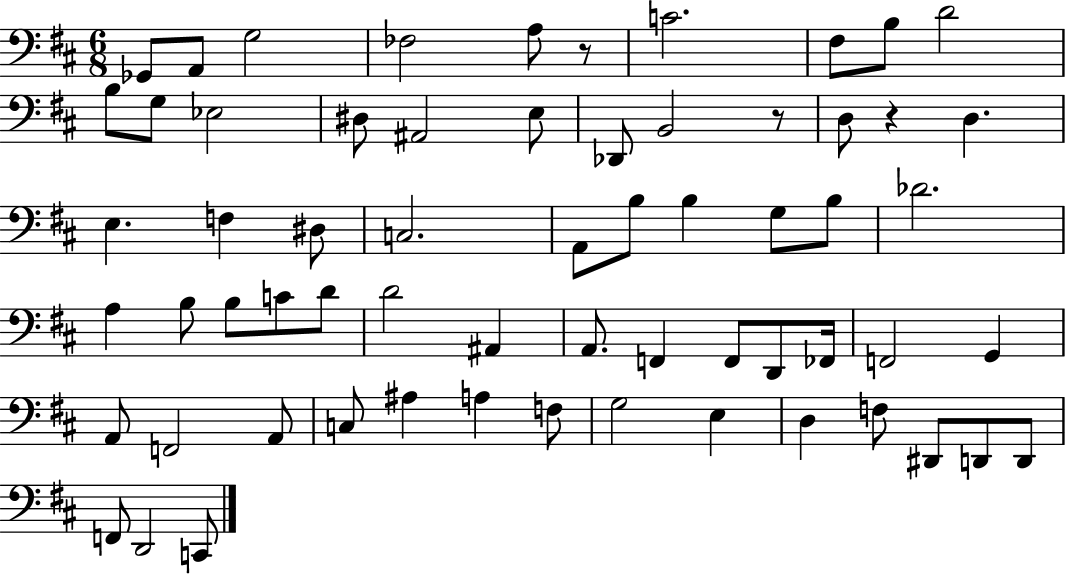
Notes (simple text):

Gb2/e A2/e G3/h Fb3/h A3/e R/e C4/h. F#3/e B3/e D4/h B3/e G3/e Eb3/h D#3/e A#2/h E3/e Db2/e B2/h R/e D3/e R/q D3/q. E3/q. F3/q D#3/e C3/h. A2/e B3/e B3/q G3/e B3/e Db4/h. A3/q B3/e B3/e C4/e D4/e D4/h A#2/q A2/e. F2/q F2/e D2/e Fb2/s F2/h G2/q A2/e F2/h A2/e C3/e A#3/q A3/q F3/e G3/h E3/q D3/q F3/e D#2/e D2/e D2/e F2/e D2/h C2/e